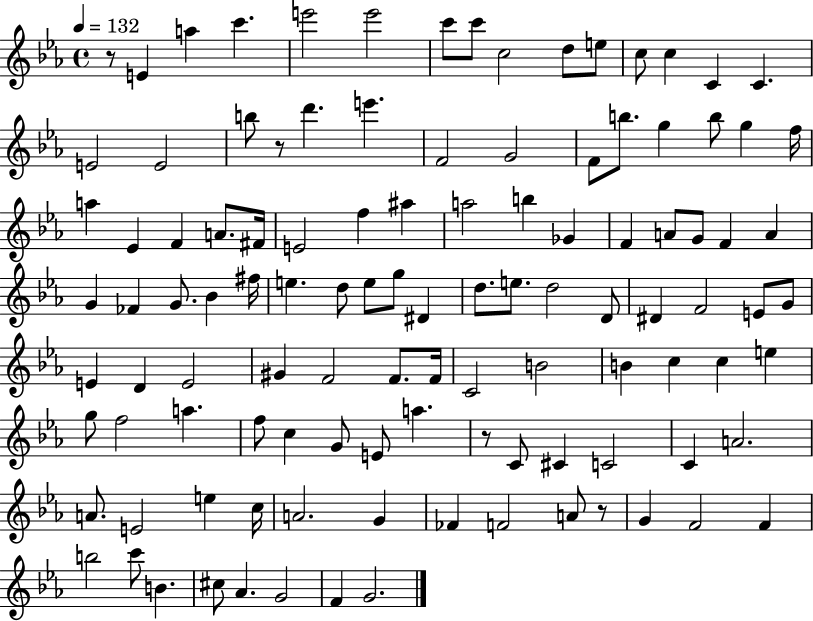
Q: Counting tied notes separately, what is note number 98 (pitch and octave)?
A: F4